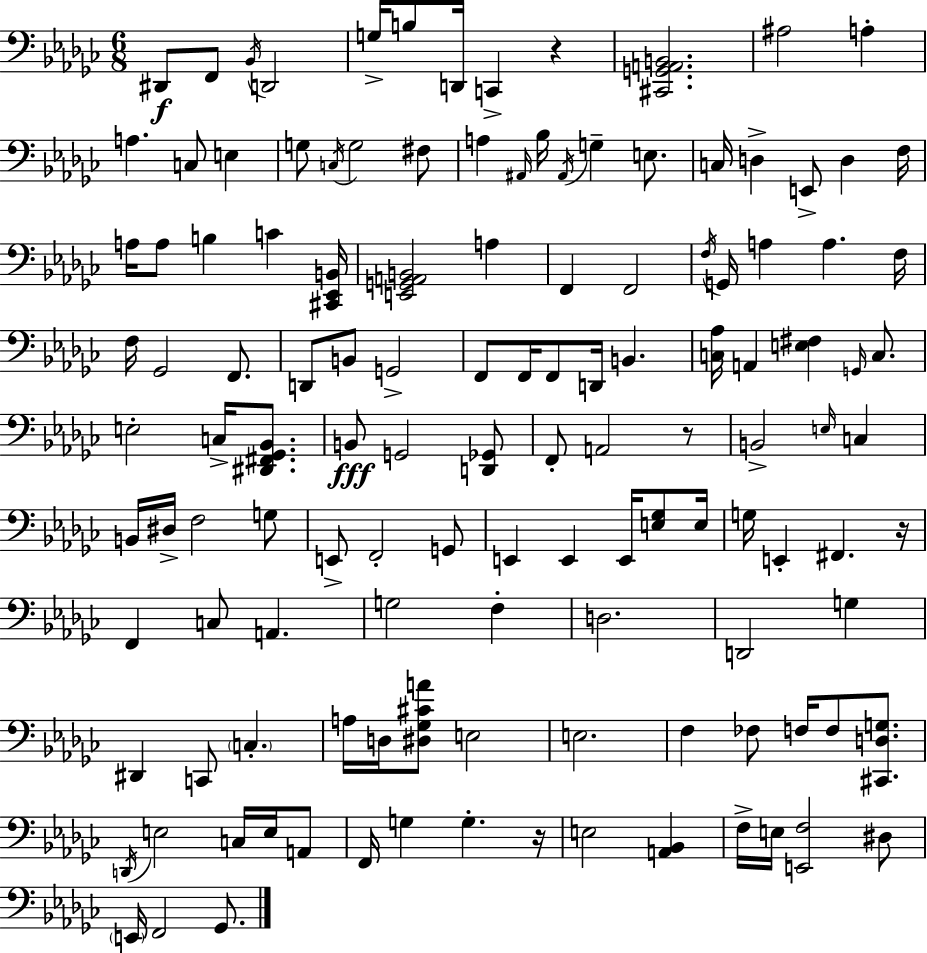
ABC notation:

X:1
T:
M:6/8
L:1/8
K:Ebm clef=bass
!f!^D,, F,, {/B,,/2} =D,,4 | !accent!=G,/2 =B, =D,,/2 !accent!=C,,2 z2 | [^C,,=G,,=A,,=B,,]6 | ^A,4 .=A,2 |
=A,3 =C, =E,2 | =G, {/=C,/2} =G,4 ^F, | =A,2 {^A,,/2} B,/2 {/^A,,/2} !tenuto!=G,2 =E,3/2 | =C,/2 !accent!=D,2 !accent!=E,, =D,2 F,/2 |
=A,/2 =A, =B,2 =C2 [^C,,E,,=B,,]/2 | [=E,,=G,,=A,,=B,,]4 =A,2 | F,,2 F,,4 | {/F,/2} =G,,/2 =A,2 =A,3 F,/2 |
F,/2 G,,4 F,,3/2 | =D,, =B,, !accent!=G,,4 | F,, F,,/2 F,, =D,,/2 =B,,3 | [=C,A,]/2 =A,,2 [=E,^F,]2 {=G,,/2} =C,3/2 |
.=E,4 !accent!=C,/2 [^D,,^F,,G,,B,,]3/2 | !fff!=B,, =G,,4 [=D,,_G,,] | .F,, =A,,4 z | !accent!=B,,4 {=E,/2} =C,2 |
=B,,/2 !accent!^D,/2 F,4 =G, | !accent!=E,, .F,,4 =G,, | =E,,2 =E,,2 =E,,/2 [=E,G,] =E,/2 | =G,/2 .=E,,2 ^F,,3 z/2 |
F,,2 =C, =A,,3 | =G,4 .F,2 | =D,6 | =D,,4 =G,2 |
^D,,2 =C,, .=C,3 | =A,/2 =D,/2 [^D,G,^C=A] =E,4 | =E,6 | F,2 _F, =F,/2 =F, [^C,,=D,=G,]3/2 |
{/=D,,/2} =E,4 =C,/2 =E,/2 =A,, | F,,/2 =G,2 .=G,3 z/2 | =E,4 [=A,,B,,]2 | !accent!F,/2 =E,/2 [=E,,F,]4 ^D, |
=E,,/2 F,,4 G,,3/2 |]